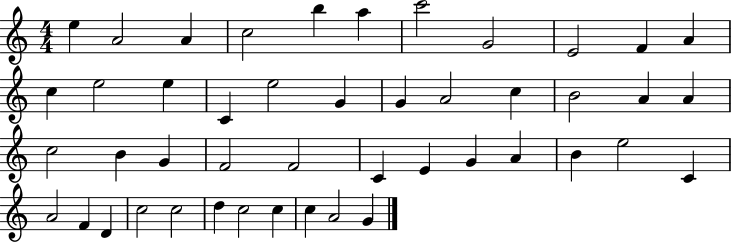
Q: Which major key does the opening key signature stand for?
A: C major